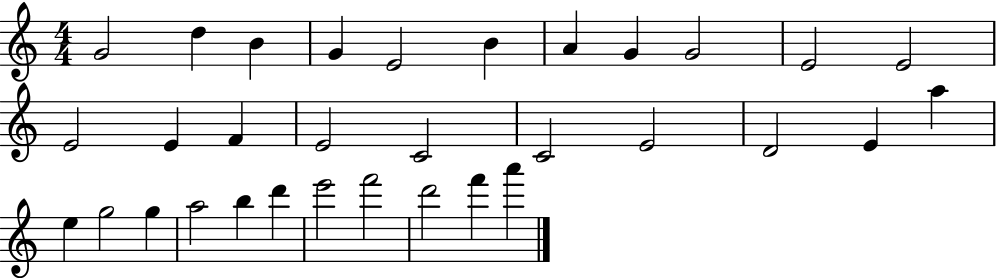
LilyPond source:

{
  \clef treble
  \numericTimeSignature
  \time 4/4
  \key c \major
  g'2 d''4 b'4 | g'4 e'2 b'4 | a'4 g'4 g'2 | e'2 e'2 | \break e'2 e'4 f'4 | e'2 c'2 | c'2 e'2 | d'2 e'4 a''4 | \break e''4 g''2 g''4 | a''2 b''4 d'''4 | e'''2 f'''2 | d'''2 f'''4 a'''4 | \break \bar "|."
}